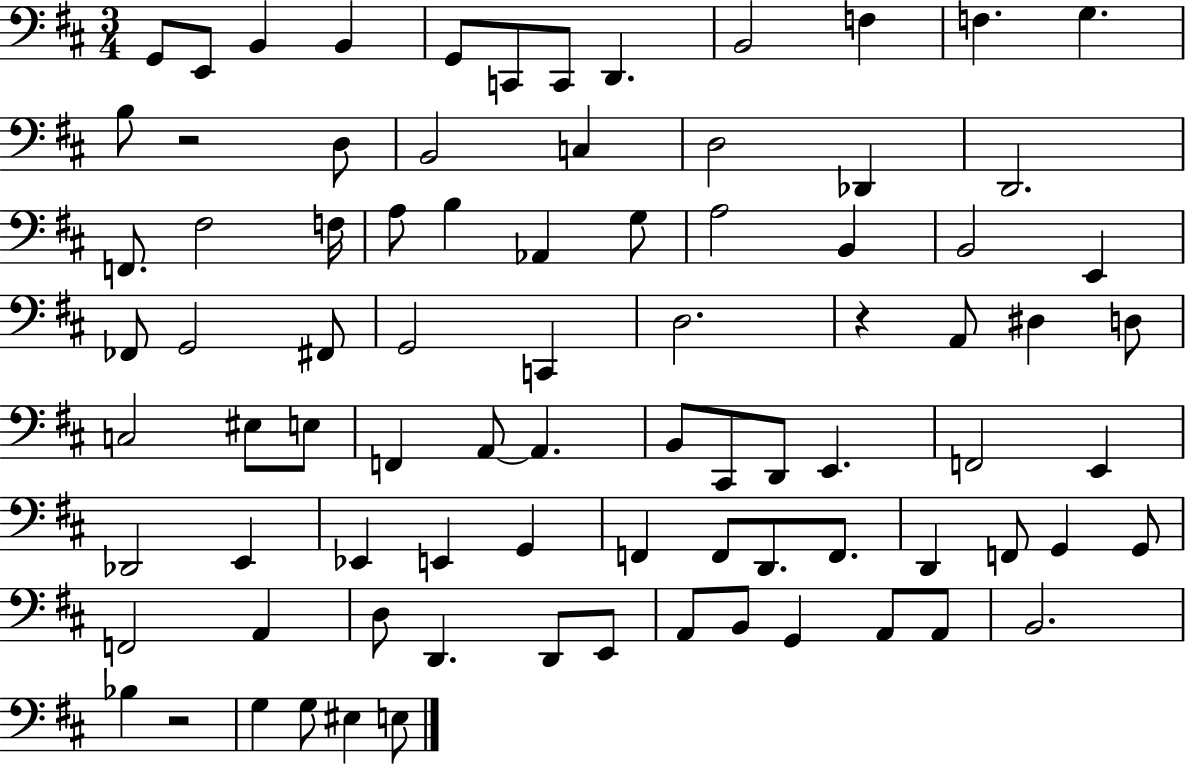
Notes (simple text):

G2/e E2/e B2/q B2/q G2/e C2/e C2/e D2/q. B2/h F3/q F3/q. G3/q. B3/e R/h D3/e B2/h C3/q D3/h Db2/q D2/h. F2/e. F#3/h F3/s A3/e B3/q Ab2/q G3/e A3/h B2/q B2/h E2/q Fb2/e G2/h F#2/e G2/h C2/q D3/h. R/q A2/e D#3/q D3/e C3/h E#3/e E3/e F2/q A2/e A2/q. B2/e C#2/e D2/e E2/q. F2/h E2/q Db2/h E2/q Eb2/q E2/q G2/q F2/q F2/e D2/e. F2/e. D2/q F2/e G2/q G2/e F2/h A2/q D3/e D2/q. D2/e E2/e A2/e B2/e G2/q A2/e A2/e B2/h. Bb3/q R/h G3/q G3/e E#3/q E3/e